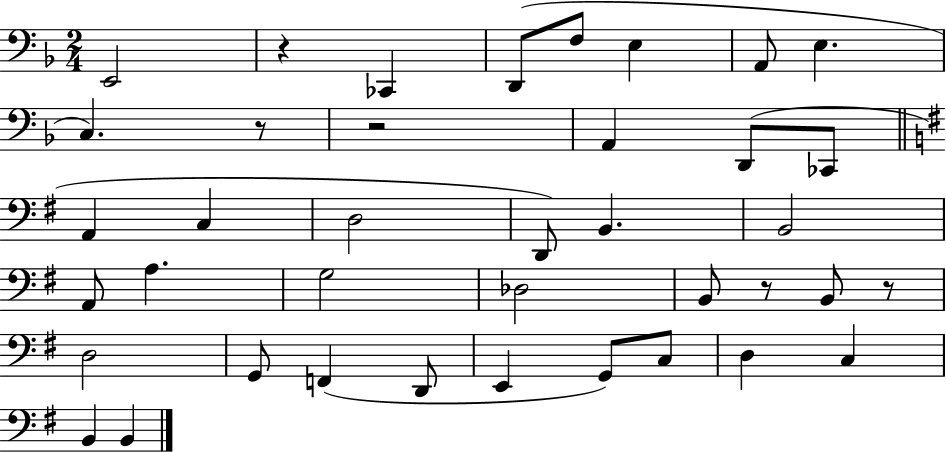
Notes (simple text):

E2/h R/q Cb2/q D2/e F3/e E3/q A2/e E3/q. C3/q. R/e R/h A2/q D2/e Cb2/e A2/q C3/q D3/h D2/e B2/q. B2/h A2/e A3/q. G3/h Db3/h B2/e R/e B2/e R/e D3/h G2/e F2/q D2/e E2/q G2/e C3/e D3/q C3/q B2/q B2/q